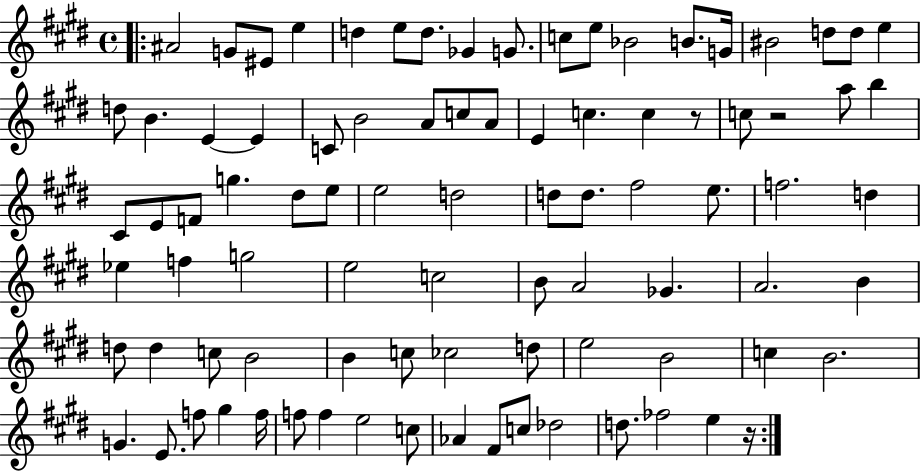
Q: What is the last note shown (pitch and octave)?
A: E5